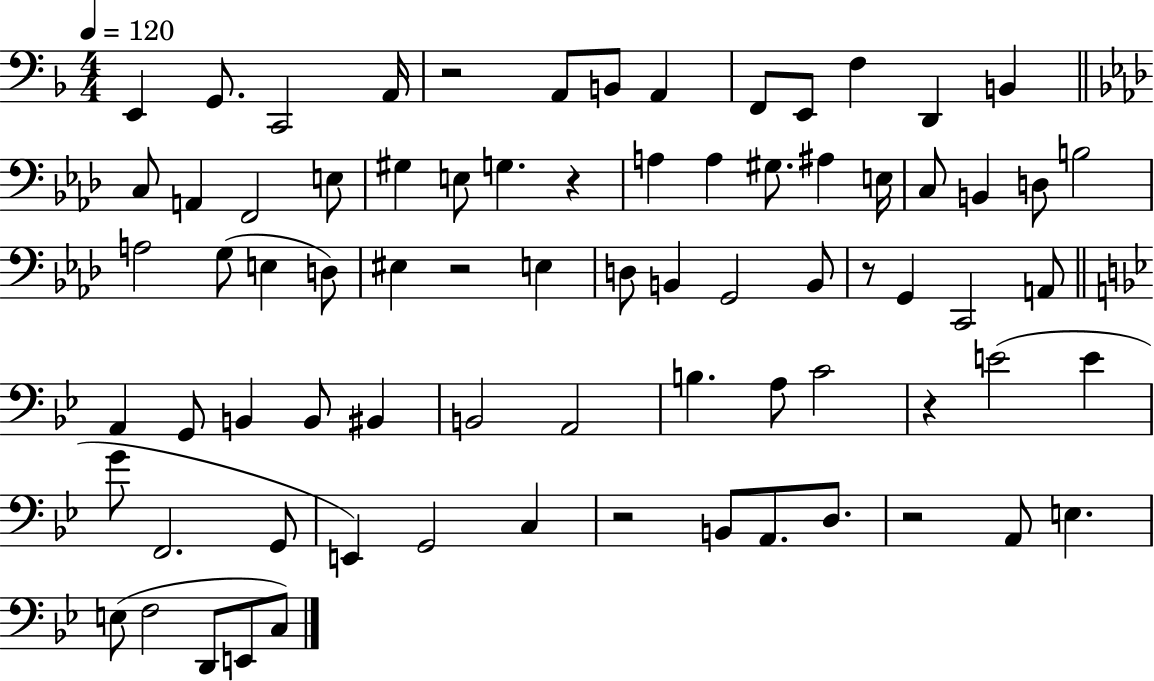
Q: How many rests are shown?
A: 7